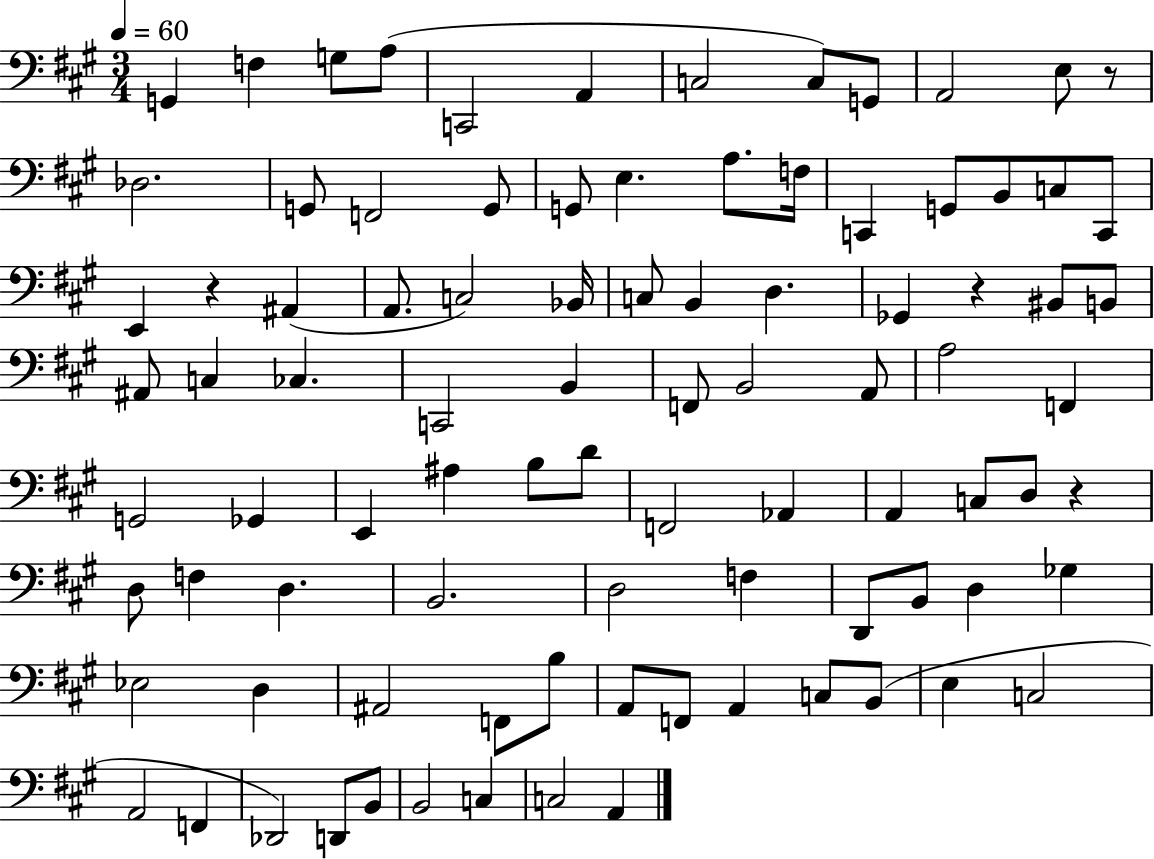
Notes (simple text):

G2/q F3/q G3/e A3/e C2/h A2/q C3/h C3/e G2/e A2/h E3/e R/e Db3/h. G2/e F2/h G2/e G2/e E3/q. A3/e. F3/s C2/q G2/e B2/e C3/e C2/e E2/q R/q A#2/q A2/e. C3/h Bb2/s C3/e B2/q D3/q. Gb2/q R/q B#2/e B2/e A#2/e C3/q Cb3/q. C2/h B2/q F2/e B2/h A2/e A3/h F2/q G2/h Gb2/q E2/q A#3/q B3/e D4/e F2/h Ab2/q A2/q C3/e D3/e R/q D3/e F3/q D3/q. B2/h. D3/h F3/q D2/e B2/e D3/q Gb3/q Eb3/h D3/q A#2/h F2/e B3/e A2/e F2/e A2/q C3/e B2/e E3/q C3/h A2/h F2/q Db2/h D2/e B2/e B2/h C3/q C3/h A2/q